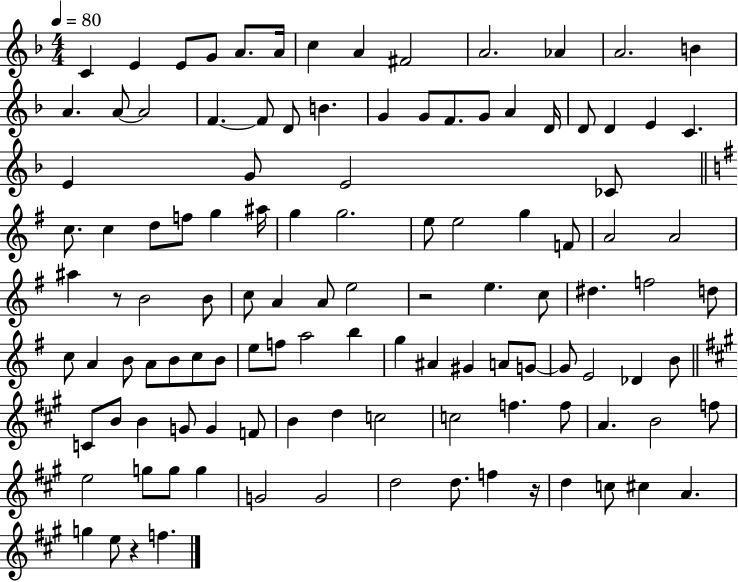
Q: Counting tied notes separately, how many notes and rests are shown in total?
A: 115